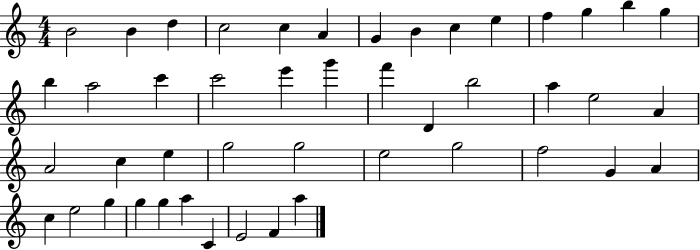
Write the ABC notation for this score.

X:1
T:
M:4/4
L:1/8
K:C
B4 B2 d2 | c4 c2 A2 | G2 B2 c2 e2 | f2 g2 b2 g2 |
b2 a4 c'2 | c'4 e'2 g'2 | f'2 D2 b4 | a2 e4 A2 |
A4 c2 e2 | g4 g4 | e4 g4 | f4 G2 A2 |
c2 e4 g2 | g2 g2 a2 C2 | E4 F2 a2 |]